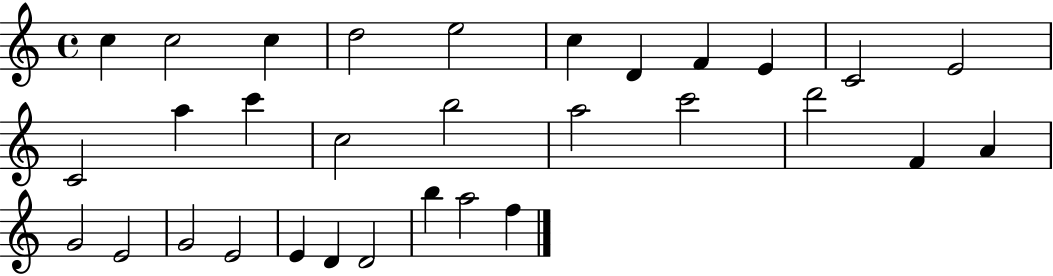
C5/q C5/h C5/q D5/h E5/h C5/q D4/q F4/q E4/q C4/h E4/h C4/h A5/q C6/q C5/h B5/h A5/h C6/h D6/h F4/q A4/q G4/h E4/h G4/h E4/h E4/q D4/q D4/h B5/q A5/h F5/q